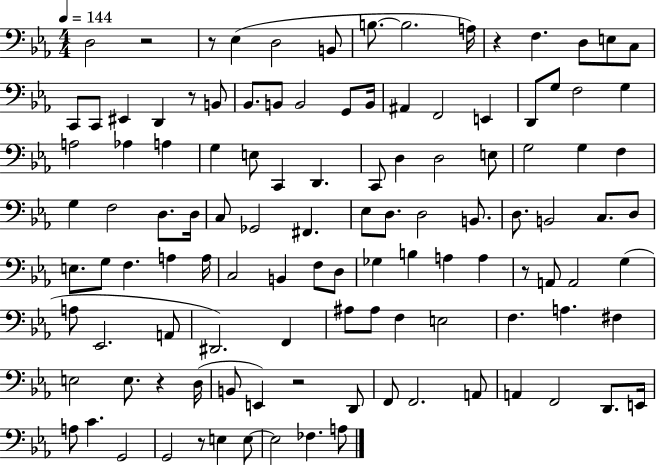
{
  \clef bass
  \numericTimeSignature
  \time 4/4
  \key ees \major
  \tempo 4 = 144
  d2 r2 | r8 ees4( d2 b,8 | b8.~ b2. a16) | r4 f4. d8 e8 c8 | \break c,8 c,8 eis,4 d,4 r8 b,8 | bes,8. b,8 b,2 g,8 b,16 | ais,4 f,2 e,4 | d,8 g8 f2 g4 | \break a2 aes4 a4 | g4 e8 c,4 d,4. | c,8 d4 d2 e8 | g2 g4 f4 | \break g4 f2 d8. d16 | c8 ges,2 fis,4. | ees8 d8. d2 b,8. | d8. b,2 c8. d8 | \break e8. g8 f4. a4 a16 | c2 b,4 f8 d8 | ges4 b4 a4 a4 | r8 a,8 a,2 g4( | \break a8 ees,2. a,8 | dis,2.) f,4 | ais8 ais8 f4 e2 | f4. a4. fis4 | \break e2 e8. r4 d16( | b,8 e,4) r2 d,8 | f,8 f,2. a,8 | a,4 f,2 d,8. e,16 | \break a8 c'4. g,2 | g,2 r8 e4 e8~ | e2 fes4. a8 | \bar "|."
}